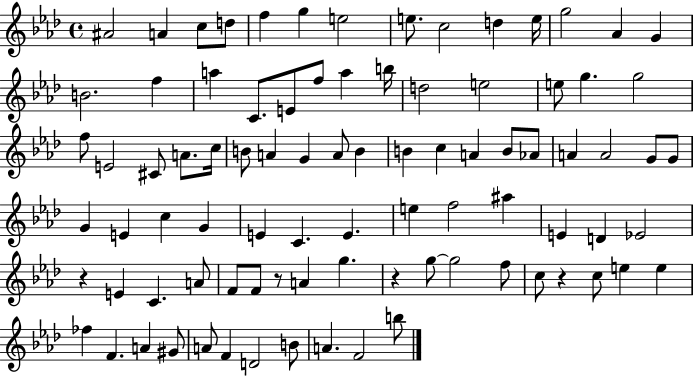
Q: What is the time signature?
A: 4/4